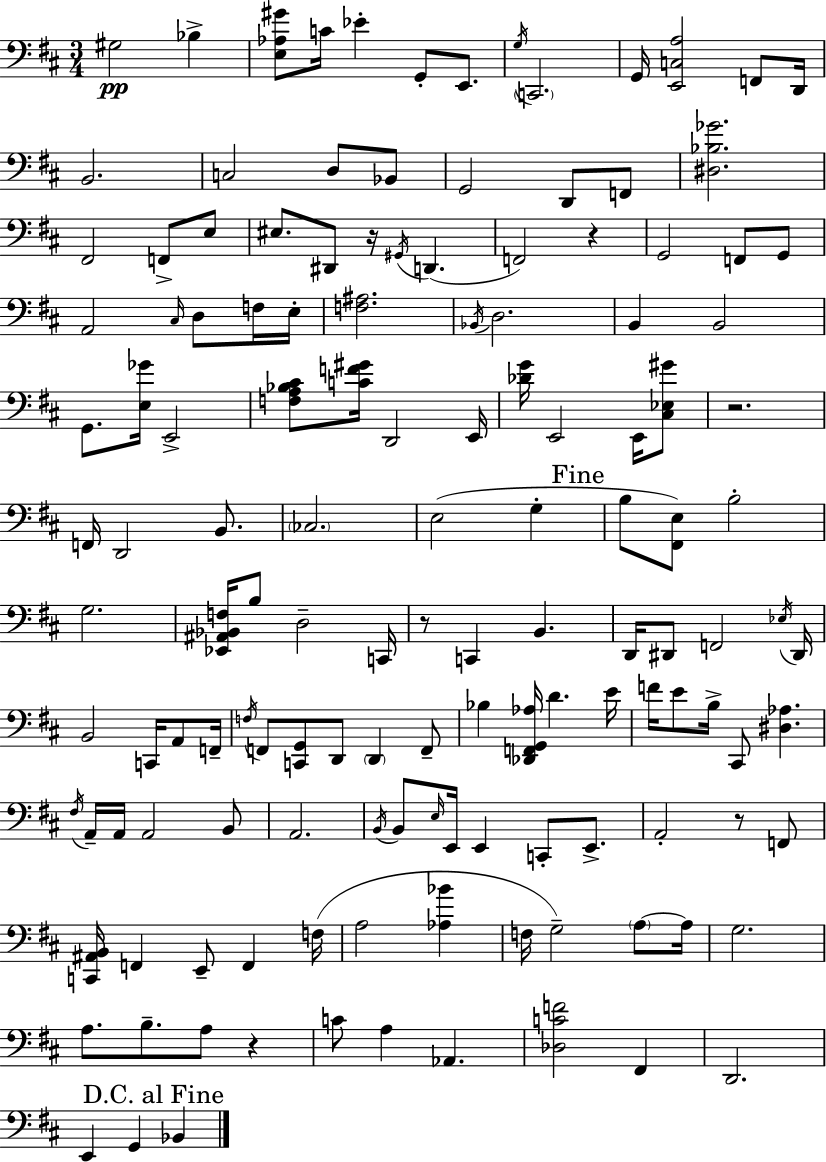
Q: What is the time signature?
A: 3/4